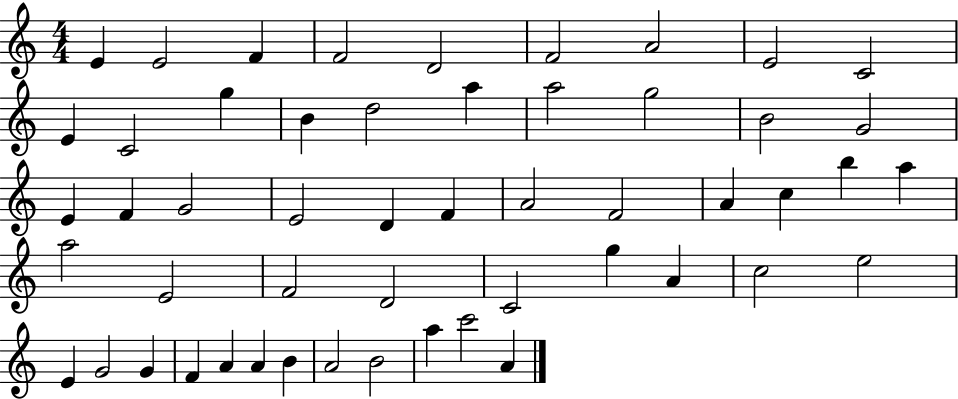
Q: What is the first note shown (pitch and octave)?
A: E4